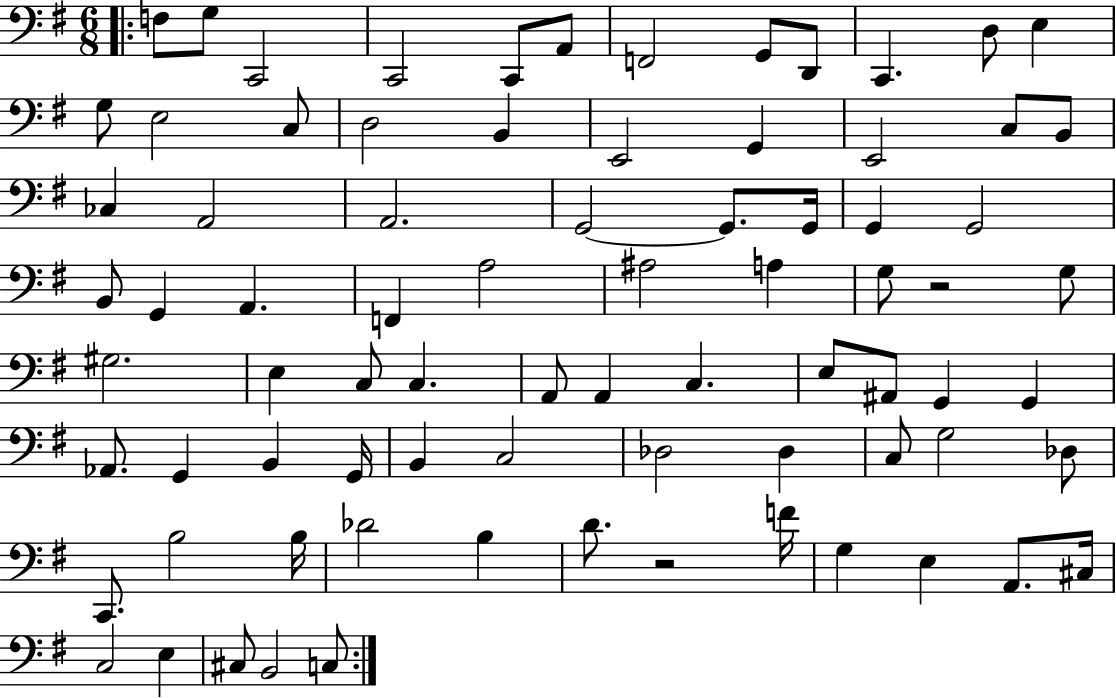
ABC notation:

X:1
T:
M:6/8
L:1/8
K:G clef=bass
|: =F, G, C,,4 | C,,4 C,, A,, | =F,,4 G,, D,, | C,,3 D, E,2 |
G, E,4 C, | D,4 B,,2 | E,,4 G,,2 | E,,4 C, B,, |
_C,2 A,,4 | A,,6 | G,,4- G,,3/2 G,,/2 | G,,2 G,,4 |
B,, G,,2 A,,3 | =F,,2 A,4 | ^A,4 =A,2 | G, z4 G, |
^G,6 | E,2 C, C,3 | A,, A,,2 C,3 | E, ^A,, G,,2 G,,2 |
_A,,3/2 G,,2 B,,2 G,,/2 | B,,2 C,4 | _D,4 _D,2 | C, G,4 _D, |
C,,3/2 B,4 B,/2 | _D4 B,2 | D3/2 z4 =F/2 | G,2 E,2 A,,3/2 ^C,/2 |
C,4 E,2 | ^C, B,,4 =C, :|